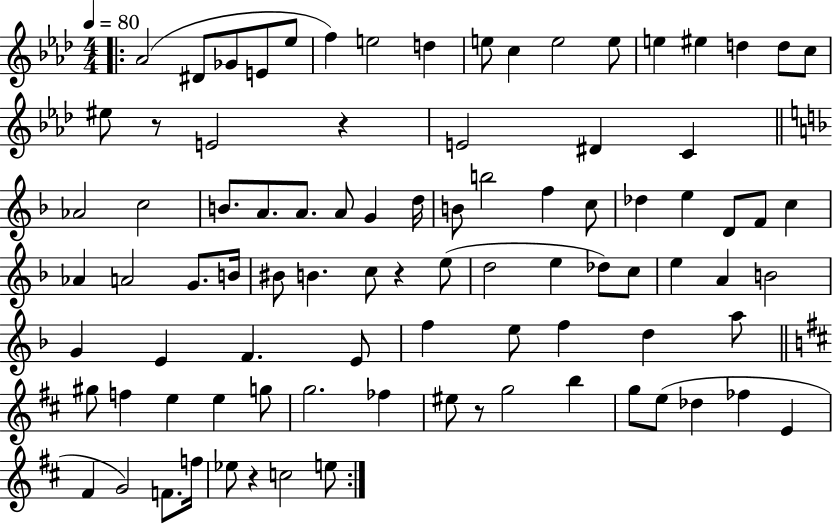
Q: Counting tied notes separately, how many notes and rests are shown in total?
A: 90